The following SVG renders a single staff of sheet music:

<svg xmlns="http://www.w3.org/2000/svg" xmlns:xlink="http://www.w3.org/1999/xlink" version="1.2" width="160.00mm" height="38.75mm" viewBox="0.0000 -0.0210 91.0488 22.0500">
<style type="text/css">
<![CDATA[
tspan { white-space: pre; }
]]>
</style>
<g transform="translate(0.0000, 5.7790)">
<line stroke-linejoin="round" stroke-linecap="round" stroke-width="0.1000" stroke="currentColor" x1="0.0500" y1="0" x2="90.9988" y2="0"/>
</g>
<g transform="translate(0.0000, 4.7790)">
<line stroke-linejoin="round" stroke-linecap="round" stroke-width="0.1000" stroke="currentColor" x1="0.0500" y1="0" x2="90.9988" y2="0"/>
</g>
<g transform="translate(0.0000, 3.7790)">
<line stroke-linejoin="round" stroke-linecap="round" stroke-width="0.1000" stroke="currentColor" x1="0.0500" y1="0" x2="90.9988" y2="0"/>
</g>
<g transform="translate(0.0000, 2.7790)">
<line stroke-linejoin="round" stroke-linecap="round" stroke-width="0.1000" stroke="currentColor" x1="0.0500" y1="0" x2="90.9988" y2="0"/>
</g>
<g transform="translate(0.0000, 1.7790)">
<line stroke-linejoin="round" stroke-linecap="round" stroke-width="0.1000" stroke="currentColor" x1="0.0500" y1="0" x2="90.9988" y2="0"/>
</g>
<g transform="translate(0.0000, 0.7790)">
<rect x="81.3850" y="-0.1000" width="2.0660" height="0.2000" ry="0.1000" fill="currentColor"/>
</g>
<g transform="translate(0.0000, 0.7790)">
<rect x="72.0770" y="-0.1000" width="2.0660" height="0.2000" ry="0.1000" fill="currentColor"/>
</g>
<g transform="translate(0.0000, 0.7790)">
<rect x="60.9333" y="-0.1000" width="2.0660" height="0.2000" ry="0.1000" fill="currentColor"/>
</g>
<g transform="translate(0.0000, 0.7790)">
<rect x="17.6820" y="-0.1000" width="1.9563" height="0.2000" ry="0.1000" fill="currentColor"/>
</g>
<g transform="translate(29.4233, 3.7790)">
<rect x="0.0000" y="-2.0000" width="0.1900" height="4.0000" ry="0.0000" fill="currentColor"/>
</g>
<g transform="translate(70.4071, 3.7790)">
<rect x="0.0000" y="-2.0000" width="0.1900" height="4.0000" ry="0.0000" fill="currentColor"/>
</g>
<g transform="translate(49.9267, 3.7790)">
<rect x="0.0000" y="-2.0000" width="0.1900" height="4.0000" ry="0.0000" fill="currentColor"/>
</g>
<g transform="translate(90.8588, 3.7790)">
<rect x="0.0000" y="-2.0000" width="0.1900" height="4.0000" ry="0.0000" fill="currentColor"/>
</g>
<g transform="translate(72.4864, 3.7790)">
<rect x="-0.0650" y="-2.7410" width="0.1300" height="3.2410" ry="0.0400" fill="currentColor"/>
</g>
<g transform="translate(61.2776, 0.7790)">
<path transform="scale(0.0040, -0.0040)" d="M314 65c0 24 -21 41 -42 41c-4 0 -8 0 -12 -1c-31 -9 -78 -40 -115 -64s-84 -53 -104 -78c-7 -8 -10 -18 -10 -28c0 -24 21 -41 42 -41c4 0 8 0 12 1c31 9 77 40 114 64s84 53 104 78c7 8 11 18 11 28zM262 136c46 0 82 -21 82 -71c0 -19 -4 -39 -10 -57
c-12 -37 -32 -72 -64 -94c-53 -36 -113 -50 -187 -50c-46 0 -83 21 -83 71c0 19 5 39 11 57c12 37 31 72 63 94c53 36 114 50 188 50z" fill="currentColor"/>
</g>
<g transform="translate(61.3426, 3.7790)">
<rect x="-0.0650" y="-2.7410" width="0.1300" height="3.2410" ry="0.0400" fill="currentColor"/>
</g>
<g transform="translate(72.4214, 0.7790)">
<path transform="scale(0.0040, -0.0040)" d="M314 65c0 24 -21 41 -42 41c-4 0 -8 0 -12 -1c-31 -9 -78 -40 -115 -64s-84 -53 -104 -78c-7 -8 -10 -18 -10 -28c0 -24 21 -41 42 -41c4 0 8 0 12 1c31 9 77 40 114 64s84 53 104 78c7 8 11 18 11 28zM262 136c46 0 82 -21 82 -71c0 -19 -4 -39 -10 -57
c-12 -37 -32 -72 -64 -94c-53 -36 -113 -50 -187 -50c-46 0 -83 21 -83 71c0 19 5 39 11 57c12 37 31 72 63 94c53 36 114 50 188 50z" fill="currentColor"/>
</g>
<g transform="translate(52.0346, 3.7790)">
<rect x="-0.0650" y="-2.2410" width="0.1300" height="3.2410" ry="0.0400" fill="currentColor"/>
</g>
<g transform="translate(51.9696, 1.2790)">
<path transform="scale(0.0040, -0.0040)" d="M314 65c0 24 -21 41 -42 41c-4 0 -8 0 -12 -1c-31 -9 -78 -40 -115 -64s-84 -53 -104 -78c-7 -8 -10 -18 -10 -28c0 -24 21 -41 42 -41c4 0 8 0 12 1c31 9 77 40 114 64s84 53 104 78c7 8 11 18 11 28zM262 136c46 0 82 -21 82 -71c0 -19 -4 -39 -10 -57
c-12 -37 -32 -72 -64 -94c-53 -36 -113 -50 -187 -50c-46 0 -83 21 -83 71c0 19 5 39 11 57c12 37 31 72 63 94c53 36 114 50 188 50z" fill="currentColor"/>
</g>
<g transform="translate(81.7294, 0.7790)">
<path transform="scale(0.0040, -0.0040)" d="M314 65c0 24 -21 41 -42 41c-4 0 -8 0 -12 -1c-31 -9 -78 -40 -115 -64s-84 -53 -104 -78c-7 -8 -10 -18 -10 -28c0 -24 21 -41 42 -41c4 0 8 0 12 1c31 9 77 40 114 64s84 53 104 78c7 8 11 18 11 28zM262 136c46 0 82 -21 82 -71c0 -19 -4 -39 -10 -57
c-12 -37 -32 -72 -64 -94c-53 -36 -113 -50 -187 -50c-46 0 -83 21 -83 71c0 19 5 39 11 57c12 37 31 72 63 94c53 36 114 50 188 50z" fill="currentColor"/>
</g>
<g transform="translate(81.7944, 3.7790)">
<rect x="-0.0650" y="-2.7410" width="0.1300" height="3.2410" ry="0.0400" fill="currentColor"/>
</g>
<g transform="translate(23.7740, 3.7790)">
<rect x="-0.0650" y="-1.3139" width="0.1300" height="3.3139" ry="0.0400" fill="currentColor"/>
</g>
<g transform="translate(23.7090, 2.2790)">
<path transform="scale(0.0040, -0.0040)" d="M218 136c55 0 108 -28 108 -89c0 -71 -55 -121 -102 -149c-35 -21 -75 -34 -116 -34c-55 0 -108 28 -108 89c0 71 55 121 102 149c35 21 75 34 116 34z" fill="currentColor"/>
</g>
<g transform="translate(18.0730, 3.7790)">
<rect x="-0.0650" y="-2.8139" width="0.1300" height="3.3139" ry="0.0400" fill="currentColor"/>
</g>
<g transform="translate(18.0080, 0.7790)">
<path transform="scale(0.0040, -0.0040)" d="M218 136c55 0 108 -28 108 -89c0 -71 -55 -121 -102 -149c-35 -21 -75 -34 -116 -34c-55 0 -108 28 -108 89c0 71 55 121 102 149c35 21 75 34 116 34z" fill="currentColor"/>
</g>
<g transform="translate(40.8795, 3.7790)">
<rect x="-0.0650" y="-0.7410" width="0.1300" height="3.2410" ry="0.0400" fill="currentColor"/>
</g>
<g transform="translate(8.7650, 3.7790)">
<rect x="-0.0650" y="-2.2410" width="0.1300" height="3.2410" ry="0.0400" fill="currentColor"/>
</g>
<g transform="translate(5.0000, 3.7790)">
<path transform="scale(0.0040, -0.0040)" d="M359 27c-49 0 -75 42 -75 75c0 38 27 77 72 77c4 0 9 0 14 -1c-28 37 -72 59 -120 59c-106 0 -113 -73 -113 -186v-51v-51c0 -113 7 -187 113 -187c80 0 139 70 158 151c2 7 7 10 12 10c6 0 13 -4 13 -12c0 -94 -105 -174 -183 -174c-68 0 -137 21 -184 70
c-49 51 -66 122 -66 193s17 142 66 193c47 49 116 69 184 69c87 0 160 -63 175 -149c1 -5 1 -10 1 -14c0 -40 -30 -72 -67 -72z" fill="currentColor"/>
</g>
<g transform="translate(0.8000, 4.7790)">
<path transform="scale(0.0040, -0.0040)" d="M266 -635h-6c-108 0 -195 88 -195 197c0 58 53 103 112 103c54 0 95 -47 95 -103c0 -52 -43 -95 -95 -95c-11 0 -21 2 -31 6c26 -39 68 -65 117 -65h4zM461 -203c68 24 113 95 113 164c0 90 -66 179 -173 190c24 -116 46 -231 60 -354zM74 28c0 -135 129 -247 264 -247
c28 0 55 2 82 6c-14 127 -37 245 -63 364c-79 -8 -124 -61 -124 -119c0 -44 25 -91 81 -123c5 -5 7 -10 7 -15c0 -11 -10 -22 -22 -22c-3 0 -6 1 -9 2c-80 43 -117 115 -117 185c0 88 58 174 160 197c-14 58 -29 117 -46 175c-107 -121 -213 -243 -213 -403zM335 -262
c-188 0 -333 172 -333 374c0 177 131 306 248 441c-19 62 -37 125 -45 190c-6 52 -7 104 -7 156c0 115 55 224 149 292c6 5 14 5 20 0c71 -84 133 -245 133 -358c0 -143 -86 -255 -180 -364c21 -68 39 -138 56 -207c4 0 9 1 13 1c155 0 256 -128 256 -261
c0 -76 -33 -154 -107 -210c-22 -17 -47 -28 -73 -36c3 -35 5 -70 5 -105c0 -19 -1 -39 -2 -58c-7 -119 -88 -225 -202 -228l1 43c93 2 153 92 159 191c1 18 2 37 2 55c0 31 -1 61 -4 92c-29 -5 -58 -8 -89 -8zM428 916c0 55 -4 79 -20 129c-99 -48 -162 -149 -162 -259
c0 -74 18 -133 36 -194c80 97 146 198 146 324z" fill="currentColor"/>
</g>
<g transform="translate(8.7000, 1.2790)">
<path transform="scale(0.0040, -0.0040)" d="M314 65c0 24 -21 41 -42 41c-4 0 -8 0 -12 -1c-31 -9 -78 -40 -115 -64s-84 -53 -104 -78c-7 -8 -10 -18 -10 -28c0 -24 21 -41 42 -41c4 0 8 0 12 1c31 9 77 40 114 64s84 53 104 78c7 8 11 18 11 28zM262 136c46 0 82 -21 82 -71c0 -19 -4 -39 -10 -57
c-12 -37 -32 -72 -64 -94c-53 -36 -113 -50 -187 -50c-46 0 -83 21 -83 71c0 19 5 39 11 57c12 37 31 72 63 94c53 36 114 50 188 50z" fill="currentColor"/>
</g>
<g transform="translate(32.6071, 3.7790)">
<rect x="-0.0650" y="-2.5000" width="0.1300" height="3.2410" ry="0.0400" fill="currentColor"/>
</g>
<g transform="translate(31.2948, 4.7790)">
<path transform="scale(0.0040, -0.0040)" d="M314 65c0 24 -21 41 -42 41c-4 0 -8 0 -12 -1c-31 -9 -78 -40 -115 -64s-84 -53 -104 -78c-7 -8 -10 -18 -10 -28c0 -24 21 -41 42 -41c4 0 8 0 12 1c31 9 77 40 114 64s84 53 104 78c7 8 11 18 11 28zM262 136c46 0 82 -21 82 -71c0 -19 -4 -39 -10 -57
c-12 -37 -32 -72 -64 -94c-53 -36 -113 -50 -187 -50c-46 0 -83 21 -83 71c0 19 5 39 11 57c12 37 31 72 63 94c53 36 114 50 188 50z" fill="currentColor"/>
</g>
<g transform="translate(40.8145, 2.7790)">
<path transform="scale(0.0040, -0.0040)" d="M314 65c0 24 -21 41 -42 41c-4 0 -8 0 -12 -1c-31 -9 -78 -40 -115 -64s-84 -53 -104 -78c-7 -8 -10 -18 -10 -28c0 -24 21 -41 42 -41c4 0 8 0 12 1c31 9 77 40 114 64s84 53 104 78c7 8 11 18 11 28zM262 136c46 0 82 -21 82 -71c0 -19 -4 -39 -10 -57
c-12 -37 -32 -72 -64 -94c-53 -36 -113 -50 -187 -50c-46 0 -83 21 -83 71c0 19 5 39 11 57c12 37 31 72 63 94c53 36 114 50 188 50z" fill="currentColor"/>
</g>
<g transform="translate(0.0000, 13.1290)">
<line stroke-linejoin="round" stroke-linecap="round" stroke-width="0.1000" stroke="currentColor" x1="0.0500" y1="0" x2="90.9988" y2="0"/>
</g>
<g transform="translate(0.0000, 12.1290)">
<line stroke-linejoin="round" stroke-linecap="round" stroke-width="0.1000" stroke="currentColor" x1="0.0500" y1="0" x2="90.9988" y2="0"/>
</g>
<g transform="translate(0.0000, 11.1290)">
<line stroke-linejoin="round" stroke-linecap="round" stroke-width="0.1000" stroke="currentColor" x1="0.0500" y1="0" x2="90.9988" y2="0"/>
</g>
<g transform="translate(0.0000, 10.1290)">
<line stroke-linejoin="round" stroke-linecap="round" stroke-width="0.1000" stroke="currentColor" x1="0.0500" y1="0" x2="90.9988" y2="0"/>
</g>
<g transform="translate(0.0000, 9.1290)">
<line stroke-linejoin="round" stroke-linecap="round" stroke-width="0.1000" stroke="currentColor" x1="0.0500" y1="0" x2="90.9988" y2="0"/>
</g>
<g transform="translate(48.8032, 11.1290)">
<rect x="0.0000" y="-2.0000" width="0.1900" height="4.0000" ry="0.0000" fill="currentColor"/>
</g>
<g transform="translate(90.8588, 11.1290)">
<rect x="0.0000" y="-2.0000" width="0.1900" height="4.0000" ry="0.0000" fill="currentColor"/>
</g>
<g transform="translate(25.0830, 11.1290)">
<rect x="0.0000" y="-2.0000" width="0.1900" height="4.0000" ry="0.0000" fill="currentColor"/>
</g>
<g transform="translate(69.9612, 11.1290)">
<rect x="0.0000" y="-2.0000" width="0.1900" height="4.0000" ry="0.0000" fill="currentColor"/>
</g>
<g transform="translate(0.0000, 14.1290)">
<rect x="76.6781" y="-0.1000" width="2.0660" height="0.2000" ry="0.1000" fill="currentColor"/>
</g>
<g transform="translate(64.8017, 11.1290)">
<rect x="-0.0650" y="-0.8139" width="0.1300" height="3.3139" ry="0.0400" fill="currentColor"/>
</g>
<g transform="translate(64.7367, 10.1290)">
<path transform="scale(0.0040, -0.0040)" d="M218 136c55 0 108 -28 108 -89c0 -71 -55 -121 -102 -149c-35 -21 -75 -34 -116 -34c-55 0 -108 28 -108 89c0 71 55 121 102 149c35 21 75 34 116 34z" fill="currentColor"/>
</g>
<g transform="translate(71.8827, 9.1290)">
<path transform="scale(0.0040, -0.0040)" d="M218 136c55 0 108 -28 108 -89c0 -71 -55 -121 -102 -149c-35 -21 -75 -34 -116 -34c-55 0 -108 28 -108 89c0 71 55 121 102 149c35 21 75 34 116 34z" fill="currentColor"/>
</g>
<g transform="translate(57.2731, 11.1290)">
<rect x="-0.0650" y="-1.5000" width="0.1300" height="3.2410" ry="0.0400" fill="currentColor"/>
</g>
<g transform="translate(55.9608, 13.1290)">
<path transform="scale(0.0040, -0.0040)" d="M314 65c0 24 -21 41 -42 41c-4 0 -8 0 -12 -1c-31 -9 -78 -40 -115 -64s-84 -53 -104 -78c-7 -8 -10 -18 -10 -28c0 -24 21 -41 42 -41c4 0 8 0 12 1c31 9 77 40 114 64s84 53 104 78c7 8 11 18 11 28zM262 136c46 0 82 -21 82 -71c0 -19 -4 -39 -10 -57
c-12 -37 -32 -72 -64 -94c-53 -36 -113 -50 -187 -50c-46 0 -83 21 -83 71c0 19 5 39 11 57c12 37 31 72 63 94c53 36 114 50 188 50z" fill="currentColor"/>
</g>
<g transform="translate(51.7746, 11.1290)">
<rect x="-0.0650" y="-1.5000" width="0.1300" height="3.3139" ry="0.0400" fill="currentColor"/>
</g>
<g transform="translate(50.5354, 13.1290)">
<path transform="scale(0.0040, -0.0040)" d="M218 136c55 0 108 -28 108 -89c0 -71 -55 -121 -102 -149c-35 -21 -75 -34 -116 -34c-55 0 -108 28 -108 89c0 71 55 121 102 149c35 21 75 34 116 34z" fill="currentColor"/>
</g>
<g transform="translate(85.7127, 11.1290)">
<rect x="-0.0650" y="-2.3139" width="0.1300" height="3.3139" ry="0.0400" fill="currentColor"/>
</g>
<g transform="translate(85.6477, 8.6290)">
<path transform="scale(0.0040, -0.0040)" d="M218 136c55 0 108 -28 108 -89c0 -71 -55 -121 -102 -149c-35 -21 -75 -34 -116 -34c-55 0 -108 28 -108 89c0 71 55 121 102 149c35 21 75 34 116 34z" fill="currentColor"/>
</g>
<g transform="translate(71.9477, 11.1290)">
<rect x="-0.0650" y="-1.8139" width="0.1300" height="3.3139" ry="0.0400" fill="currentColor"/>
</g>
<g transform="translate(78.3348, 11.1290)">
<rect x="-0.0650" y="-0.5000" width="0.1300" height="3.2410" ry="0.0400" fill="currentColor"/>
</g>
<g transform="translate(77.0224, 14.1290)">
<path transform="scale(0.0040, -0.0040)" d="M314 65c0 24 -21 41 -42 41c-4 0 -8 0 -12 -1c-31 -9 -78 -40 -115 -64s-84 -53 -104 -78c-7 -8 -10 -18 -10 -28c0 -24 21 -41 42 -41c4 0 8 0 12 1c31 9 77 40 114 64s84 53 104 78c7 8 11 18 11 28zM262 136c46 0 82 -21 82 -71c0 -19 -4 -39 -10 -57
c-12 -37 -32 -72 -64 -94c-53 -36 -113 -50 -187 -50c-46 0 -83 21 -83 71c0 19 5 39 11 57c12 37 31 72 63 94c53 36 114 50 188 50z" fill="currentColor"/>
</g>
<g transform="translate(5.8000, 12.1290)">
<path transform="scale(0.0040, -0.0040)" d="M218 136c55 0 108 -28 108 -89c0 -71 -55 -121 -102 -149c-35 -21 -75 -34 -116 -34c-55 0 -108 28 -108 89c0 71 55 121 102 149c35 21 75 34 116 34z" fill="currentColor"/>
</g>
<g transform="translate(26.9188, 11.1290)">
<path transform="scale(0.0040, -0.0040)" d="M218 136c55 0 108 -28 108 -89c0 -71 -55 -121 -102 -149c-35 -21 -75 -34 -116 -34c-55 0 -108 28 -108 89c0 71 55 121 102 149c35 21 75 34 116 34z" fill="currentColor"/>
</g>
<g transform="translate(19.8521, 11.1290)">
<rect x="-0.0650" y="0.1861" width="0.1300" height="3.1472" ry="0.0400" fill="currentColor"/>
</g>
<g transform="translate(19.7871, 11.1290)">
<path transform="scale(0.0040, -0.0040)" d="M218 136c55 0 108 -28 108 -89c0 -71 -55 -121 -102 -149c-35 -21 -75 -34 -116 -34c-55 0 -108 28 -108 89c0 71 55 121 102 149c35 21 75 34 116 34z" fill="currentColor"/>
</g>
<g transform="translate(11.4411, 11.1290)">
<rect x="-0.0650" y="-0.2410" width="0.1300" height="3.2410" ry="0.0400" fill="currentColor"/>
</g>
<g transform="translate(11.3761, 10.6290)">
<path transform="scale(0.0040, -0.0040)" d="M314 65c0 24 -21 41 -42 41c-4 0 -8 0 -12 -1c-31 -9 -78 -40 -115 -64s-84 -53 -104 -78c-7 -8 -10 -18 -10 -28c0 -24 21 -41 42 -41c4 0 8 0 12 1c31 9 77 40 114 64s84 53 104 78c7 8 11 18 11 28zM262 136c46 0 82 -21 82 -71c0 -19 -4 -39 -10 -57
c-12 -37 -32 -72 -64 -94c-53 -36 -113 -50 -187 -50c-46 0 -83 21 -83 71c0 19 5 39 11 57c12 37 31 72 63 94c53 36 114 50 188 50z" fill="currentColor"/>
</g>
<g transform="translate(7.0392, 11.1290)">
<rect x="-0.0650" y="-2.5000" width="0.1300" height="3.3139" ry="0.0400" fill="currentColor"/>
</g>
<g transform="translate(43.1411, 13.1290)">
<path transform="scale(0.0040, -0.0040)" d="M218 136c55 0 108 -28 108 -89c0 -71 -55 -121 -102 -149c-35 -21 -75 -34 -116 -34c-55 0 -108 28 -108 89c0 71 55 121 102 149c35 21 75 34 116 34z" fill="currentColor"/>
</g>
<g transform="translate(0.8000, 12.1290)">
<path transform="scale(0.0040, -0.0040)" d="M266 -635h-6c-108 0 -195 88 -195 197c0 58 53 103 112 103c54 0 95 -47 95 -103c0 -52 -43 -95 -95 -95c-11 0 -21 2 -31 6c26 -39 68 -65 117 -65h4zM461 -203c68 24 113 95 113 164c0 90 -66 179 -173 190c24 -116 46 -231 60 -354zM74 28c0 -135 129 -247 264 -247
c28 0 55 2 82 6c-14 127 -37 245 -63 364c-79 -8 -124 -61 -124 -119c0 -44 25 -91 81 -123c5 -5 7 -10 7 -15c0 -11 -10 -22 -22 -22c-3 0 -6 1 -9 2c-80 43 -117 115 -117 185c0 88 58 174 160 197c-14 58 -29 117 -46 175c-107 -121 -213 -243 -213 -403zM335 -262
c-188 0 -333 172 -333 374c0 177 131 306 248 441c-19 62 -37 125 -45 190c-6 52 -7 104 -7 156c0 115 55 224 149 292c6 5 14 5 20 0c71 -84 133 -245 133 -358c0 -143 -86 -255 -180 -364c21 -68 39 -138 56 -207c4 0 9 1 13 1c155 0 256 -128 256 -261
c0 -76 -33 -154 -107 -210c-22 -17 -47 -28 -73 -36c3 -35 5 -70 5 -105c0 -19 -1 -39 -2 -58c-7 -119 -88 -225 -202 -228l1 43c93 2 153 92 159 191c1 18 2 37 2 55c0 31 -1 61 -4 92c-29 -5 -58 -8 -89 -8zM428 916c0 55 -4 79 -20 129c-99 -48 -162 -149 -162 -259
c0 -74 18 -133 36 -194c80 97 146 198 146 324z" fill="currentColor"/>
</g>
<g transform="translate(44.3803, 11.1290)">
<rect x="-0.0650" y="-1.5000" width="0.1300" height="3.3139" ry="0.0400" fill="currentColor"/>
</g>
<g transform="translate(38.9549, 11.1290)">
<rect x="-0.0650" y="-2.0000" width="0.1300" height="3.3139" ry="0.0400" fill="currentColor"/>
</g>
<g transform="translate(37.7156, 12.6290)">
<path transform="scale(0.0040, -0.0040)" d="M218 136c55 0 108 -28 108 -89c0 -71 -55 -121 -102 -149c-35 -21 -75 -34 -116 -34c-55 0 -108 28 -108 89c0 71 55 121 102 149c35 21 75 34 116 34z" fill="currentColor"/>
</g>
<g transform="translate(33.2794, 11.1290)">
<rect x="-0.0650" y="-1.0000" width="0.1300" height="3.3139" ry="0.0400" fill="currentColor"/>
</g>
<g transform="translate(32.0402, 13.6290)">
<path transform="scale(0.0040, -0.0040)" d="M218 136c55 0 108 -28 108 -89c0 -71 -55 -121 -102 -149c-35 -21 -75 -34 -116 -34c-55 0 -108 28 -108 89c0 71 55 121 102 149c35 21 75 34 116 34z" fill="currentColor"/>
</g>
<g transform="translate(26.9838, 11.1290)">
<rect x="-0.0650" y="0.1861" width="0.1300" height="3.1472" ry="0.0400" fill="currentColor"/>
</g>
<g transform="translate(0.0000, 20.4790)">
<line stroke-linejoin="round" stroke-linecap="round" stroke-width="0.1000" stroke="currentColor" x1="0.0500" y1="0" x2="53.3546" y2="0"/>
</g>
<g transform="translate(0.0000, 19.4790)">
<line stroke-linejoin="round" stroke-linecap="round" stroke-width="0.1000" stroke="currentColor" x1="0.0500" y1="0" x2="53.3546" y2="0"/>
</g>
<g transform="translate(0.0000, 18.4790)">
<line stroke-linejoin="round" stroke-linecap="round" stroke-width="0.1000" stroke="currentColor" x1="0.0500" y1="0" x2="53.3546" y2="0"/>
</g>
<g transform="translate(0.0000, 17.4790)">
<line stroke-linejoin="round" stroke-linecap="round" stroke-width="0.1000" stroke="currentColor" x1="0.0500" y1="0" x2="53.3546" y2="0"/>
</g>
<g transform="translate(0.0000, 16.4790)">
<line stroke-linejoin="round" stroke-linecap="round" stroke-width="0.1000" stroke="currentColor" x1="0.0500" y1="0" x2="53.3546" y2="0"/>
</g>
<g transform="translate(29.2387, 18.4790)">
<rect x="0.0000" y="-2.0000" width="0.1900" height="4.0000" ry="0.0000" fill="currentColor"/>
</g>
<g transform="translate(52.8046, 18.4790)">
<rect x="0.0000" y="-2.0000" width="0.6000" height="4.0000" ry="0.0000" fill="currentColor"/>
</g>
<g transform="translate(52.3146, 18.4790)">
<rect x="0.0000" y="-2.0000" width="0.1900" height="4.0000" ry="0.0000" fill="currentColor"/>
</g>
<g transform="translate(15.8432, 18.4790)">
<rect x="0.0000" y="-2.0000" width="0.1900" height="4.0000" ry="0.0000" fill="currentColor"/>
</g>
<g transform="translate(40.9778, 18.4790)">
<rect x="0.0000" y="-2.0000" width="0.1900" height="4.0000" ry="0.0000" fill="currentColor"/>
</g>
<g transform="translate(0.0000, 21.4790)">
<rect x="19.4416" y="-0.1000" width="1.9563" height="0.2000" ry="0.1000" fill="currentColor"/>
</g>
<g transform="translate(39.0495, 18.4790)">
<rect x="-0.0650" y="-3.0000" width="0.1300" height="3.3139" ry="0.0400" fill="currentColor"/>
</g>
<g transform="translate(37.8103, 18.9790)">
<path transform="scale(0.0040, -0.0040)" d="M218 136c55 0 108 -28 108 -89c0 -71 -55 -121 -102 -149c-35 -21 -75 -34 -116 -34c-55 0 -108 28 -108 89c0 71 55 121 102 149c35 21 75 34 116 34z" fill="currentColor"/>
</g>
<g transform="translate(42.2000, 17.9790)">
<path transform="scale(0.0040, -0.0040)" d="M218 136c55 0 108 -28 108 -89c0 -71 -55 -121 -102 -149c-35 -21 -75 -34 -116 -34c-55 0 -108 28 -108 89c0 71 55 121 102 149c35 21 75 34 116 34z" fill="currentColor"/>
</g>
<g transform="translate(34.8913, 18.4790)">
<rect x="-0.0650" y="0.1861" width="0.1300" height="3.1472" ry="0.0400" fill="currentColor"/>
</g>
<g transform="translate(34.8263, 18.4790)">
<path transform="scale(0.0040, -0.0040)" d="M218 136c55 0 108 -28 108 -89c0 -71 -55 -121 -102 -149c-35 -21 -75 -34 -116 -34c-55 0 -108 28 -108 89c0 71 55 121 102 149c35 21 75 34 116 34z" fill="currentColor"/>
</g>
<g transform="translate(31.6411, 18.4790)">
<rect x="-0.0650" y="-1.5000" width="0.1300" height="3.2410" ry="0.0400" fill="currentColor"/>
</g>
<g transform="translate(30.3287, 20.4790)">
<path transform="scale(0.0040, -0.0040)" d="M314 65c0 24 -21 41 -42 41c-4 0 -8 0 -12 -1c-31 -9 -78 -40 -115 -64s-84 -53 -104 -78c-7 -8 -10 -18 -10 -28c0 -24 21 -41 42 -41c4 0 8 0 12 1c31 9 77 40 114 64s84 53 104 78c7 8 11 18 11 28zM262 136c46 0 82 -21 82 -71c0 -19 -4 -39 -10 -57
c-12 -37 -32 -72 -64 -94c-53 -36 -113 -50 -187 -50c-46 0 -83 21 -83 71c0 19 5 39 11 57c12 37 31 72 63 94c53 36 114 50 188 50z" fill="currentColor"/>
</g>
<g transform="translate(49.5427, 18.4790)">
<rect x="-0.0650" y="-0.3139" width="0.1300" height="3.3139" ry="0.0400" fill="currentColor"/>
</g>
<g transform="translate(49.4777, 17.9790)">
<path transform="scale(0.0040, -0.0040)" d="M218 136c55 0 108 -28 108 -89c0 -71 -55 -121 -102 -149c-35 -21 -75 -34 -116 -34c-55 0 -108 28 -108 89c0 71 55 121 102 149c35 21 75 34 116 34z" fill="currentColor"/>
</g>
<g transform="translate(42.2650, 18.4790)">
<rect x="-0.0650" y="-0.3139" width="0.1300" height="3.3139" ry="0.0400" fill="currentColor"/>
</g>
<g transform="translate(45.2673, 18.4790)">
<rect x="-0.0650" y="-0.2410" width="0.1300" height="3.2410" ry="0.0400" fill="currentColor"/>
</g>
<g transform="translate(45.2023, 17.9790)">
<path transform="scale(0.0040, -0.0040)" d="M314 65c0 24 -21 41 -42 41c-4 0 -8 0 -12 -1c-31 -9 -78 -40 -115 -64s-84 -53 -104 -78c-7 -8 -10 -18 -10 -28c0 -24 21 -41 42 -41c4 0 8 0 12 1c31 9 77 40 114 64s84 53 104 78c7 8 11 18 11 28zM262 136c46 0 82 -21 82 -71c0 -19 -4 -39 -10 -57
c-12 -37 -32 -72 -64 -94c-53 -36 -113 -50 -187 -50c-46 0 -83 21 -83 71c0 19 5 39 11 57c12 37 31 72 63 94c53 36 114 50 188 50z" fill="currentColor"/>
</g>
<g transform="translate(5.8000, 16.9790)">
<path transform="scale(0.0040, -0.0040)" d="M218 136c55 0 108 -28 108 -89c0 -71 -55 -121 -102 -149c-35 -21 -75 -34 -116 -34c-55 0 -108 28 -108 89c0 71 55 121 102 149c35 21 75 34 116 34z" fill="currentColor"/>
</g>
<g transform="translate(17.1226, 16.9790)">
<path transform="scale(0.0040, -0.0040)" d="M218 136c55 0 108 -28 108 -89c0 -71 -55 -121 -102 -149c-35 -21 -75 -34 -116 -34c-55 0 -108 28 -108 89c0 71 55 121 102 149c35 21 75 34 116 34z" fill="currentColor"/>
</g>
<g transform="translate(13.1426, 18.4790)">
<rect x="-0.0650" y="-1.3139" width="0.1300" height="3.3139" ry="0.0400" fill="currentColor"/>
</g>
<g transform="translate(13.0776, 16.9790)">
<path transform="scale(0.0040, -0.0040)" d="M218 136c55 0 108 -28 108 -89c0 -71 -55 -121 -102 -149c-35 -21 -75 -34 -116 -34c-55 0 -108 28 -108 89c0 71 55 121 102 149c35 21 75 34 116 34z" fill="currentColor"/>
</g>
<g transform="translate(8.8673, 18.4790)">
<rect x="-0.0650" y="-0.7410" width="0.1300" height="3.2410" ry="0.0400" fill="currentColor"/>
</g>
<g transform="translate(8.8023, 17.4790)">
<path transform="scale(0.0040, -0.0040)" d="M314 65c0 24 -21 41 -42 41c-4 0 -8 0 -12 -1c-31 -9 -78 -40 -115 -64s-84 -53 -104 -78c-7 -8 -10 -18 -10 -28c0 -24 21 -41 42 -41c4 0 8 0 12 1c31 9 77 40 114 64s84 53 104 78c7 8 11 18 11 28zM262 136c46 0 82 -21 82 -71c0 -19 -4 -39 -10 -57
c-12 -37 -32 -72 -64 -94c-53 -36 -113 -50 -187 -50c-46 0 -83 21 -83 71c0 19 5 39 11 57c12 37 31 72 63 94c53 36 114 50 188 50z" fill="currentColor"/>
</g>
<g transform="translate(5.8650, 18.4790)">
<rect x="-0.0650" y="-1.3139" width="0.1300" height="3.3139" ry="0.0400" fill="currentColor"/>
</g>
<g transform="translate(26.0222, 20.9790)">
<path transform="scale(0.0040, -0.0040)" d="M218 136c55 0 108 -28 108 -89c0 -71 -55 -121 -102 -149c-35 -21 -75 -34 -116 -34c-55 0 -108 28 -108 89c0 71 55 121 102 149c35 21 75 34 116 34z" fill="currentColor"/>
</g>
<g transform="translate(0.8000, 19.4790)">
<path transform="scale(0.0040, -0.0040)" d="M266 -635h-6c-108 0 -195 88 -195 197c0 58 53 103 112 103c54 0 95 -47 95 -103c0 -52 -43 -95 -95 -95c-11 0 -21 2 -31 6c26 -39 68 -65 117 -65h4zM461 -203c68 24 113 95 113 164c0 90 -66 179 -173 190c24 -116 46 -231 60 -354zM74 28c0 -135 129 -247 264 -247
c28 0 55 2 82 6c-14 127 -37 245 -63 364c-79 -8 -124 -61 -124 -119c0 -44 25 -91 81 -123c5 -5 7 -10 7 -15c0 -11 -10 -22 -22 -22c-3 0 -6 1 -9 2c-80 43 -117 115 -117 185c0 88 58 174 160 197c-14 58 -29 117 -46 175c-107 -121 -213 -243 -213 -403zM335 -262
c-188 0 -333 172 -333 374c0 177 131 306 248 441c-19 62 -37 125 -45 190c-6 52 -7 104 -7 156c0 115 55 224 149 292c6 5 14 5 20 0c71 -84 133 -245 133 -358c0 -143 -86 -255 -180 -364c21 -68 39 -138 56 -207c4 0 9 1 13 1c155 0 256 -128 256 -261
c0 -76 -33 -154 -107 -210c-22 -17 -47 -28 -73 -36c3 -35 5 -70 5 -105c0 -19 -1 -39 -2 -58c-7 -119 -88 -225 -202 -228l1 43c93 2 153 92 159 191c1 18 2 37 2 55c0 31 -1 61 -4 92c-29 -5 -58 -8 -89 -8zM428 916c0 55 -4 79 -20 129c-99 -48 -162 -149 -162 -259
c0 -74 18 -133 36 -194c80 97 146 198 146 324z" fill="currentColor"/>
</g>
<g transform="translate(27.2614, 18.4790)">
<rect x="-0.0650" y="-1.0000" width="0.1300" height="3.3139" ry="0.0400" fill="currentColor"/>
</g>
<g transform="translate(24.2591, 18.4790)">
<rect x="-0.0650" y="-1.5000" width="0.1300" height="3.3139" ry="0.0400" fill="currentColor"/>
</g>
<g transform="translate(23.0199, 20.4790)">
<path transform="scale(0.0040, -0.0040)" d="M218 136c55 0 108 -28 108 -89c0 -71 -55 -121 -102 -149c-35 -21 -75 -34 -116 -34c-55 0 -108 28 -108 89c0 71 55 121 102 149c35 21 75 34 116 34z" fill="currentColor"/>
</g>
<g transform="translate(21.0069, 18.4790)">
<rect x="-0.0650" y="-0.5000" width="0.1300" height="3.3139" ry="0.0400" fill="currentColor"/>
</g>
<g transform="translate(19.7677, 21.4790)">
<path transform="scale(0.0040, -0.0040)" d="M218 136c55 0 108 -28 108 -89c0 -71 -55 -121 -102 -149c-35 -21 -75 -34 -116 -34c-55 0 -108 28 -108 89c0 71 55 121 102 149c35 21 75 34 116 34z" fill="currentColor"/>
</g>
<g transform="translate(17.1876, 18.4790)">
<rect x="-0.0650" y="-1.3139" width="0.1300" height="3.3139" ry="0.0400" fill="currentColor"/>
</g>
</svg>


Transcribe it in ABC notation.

X:1
T:
M:C
L:1/8
K:C
g4 a2 e2 | G4 d4 | g4 a4 | a4 a4 |
G2 c4 B2 | B2 D2 F2 E2 | E2 E4 d2 | f2 C4 g2 |
e2 d4 e2 | e2 C2 E2 D2 | E4 B2 A2 | c2 c4 c2 |]